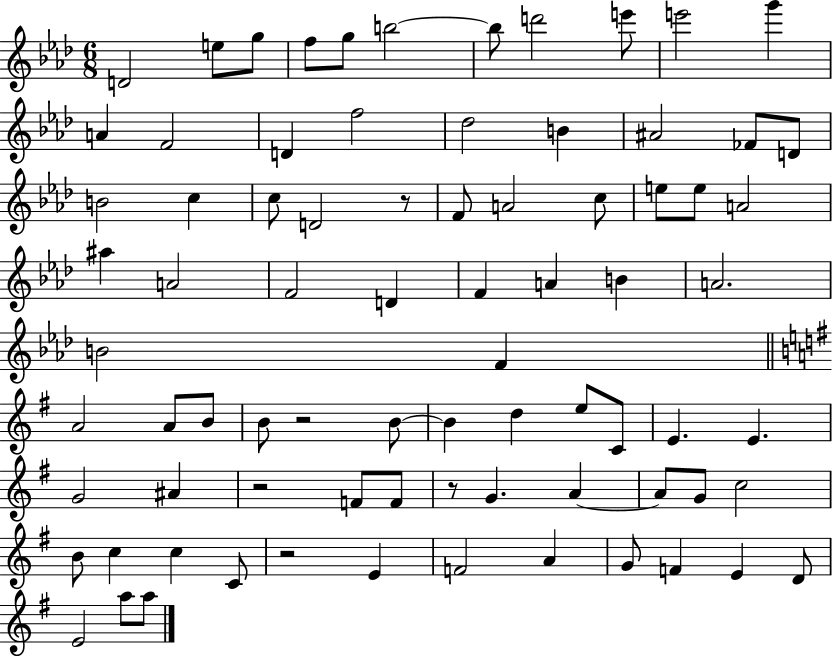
D4/h E5/e G5/e F5/e G5/e B5/h B5/e D6/h E6/e E6/h G6/q A4/q F4/h D4/q F5/h Db5/h B4/q A#4/h Fb4/e D4/e B4/h C5/q C5/e D4/h R/e F4/e A4/h C5/e E5/e E5/e A4/h A#5/q A4/h F4/h D4/q F4/q A4/q B4/q A4/h. B4/h F4/q A4/h A4/e B4/e B4/e R/h B4/e B4/q D5/q E5/e C4/e E4/q. E4/q. G4/h A#4/q R/h F4/e F4/e R/e G4/q. A4/q A4/e G4/e C5/h B4/e C5/q C5/q C4/e R/h E4/q F4/h A4/q G4/e F4/q E4/q D4/e E4/h A5/e A5/e